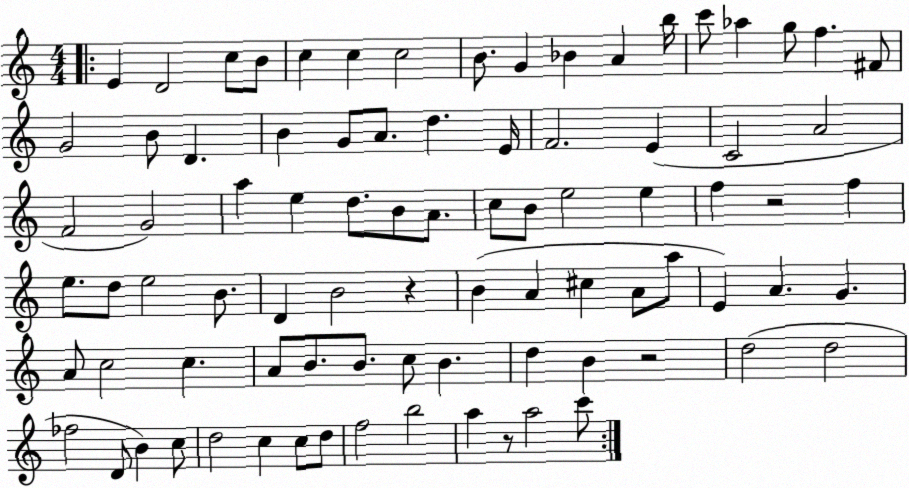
X:1
T:
M:4/4
L:1/8
K:C
|: E2 D4 c B | c2 c2 c4 | B3/2 G2 _B2 A2 =b/2 | c' _a2 g f3 ^F |
G4 B D3 | B2 G A3/2 d3 E/2 | F6 (E2 | C4 A4 |
F4 G4) | a2 e2 d3/2 B A3/2 | c B e4 e2 | f2 z4 f2 |
e3/2 d e4 B3/2 | D2 B4 z2 | (B2 A2 ^c2 A a | E2) A3 G3 |
A c4 c3 | A B3/2 B3/2 c B3 | d2 B2 z4 | (d4 d4 |
_f4 D B2) c | d4 c2 c d | f4 b4 | a2 z a4 c' :|